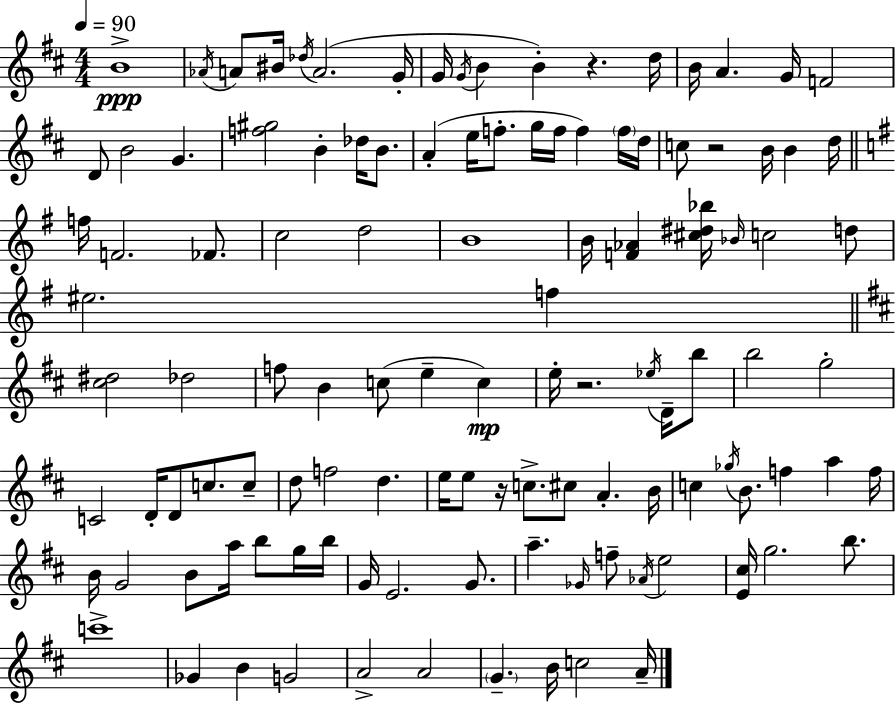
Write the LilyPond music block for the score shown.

{
  \clef treble
  \numericTimeSignature
  \time 4/4
  \key d \major
  \tempo 4 = 90
  b'1->\ppp | \acciaccatura { aes'16 } a'8 bis'16 \acciaccatura { des''16 } a'2.( g'16-. | g'16 \acciaccatura { g'16 } b'4 b'4-.) r4. d''16 | b'16 a'4. g'16 f'2 | \break d'8 b'2 g'4. | <f'' gis''>2 b'4-. des''16 b'8. | a'4-.( e''16 f''8.-. g''16 f''16 f''4) \parenthesize f''16 d''16 | c''8 r2 b'16 b'4 d''16 | \break \bar "||" \break \key g \major f''16 f'2. fes'8. | c''2 d''2 | b'1 | b'16 <f' aes'>4 <cis'' dis'' bes''>16 \grace { bes'16 } c''2 d''8 | \break eis''2. f''4 | \bar "||" \break \key d \major <cis'' dis''>2 des''2 | f''8 b'4 c''8( e''4-- c''4\mp) | e''16-. r2. \acciaccatura { ees''16 } d'16-- b''8 | b''2 g''2-. | \break c'2 d'16-. d'8 c''8. c''8-- | d''8 f''2 d''4. | e''16 e''8 r16 c''8.-> cis''8 a'4.-. b'16 | c''4 \acciaccatura { ges''16 } b'8. f''4 a''4 f''16 | \break b'16 g'2 b'8 a''16 b''8 g''16 b''16 | g'16 e'2. g'8. | a''4.-- \grace { ges'16 } f''8-- \acciaccatura { aes'16 } e''2 | <e' cis''>16 g''2. b''8. | \break c'''1-> | ges'4 b'4 g'2 | a'2-> a'2 | \parenthesize g'4.-- b'16 c''2 a'16-- | \break \bar "|."
}